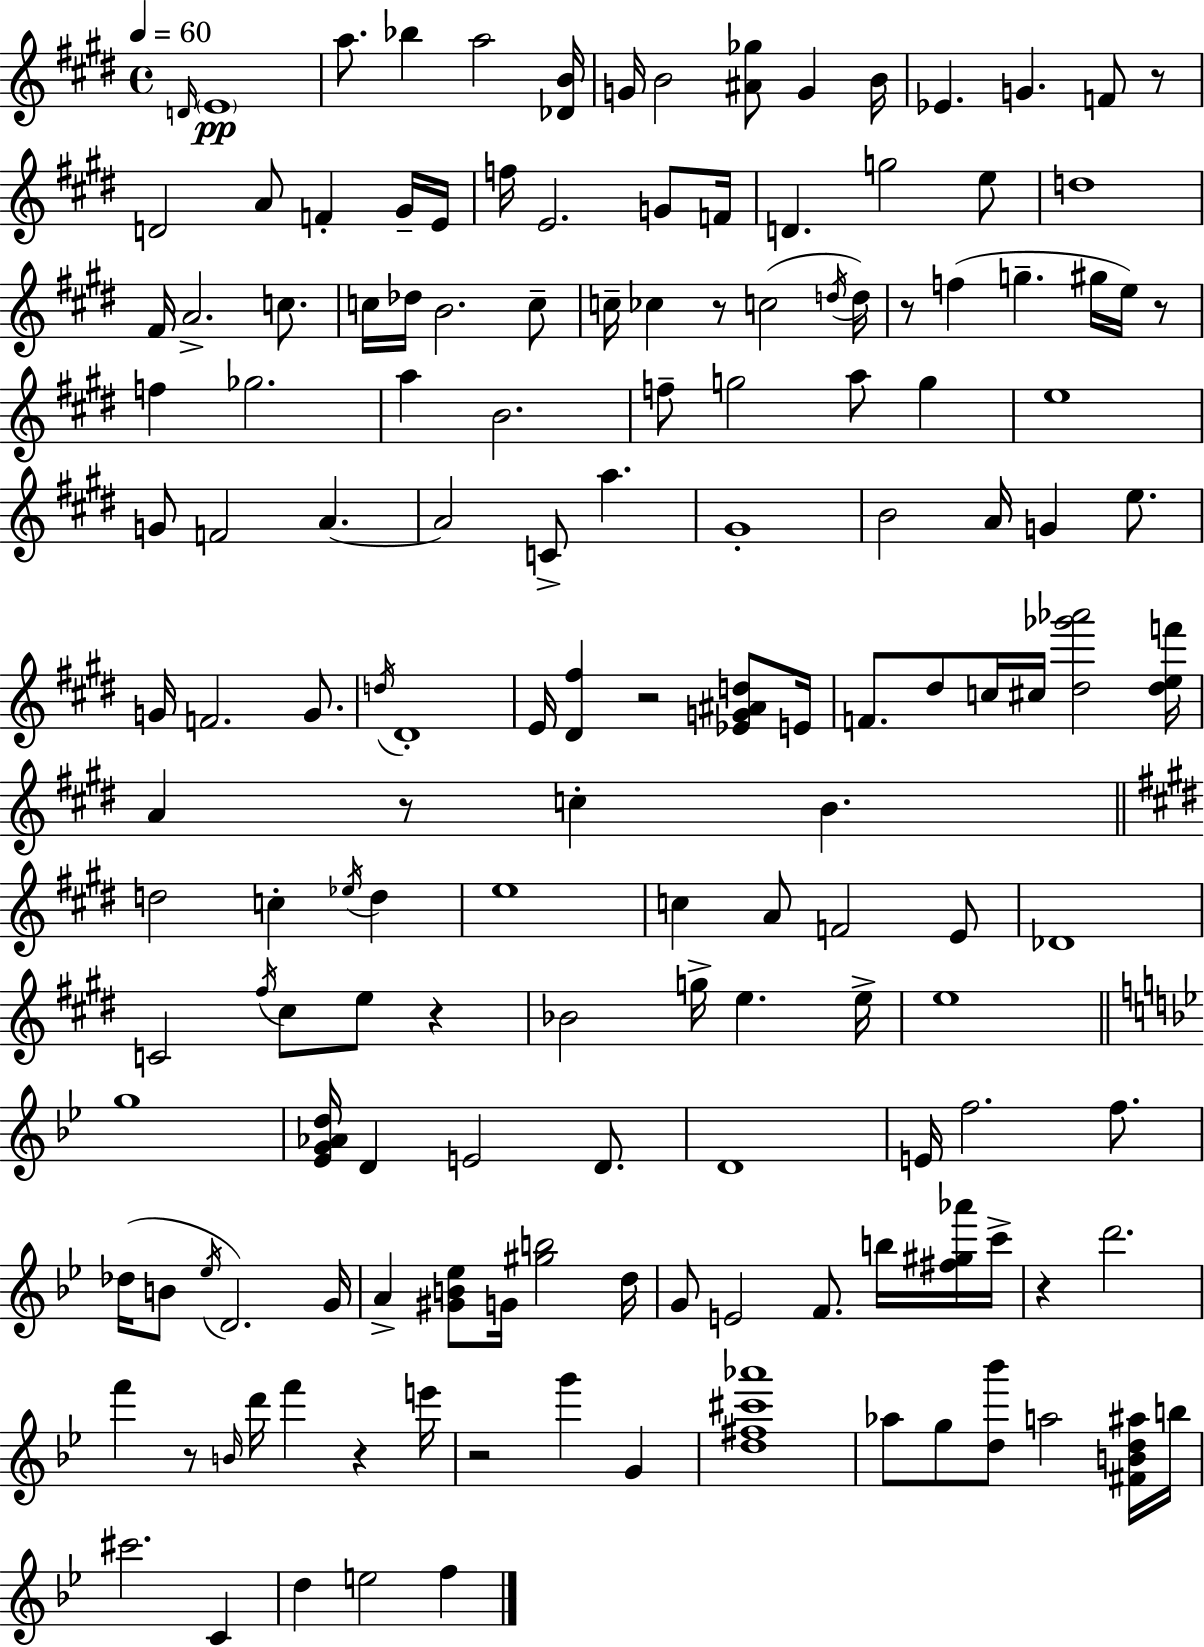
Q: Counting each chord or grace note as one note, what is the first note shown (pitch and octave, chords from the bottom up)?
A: D4